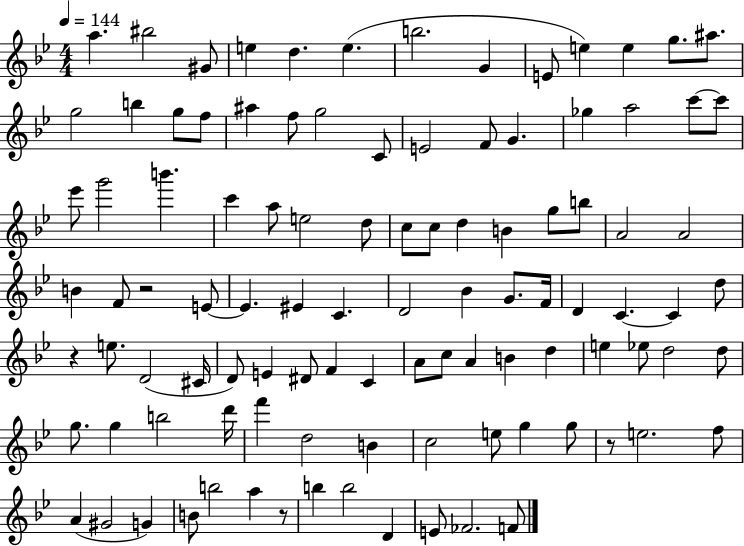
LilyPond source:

{
  \clef treble
  \numericTimeSignature
  \time 4/4
  \key bes \major
  \tempo 4 = 144
  a''4. bis''2 gis'8 | e''4 d''4. e''4.( | b''2. g'4 | e'8 e''4) e''4 g''8. ais''8. | \break g''2 b''4 g''8 f''8 | ais''4 f''8 g''2 c'8 | e'2 f'8 g'4. | ges''4 a''2 c'''8~ c'''8 | \break ees'''8 g'''2 b'''4. | c'''4 a''8 e''2 d''8 | c''8 c''8 d''4 b'4 g''8 b''8 | a'2 a'2 | \break b'4 f'8 r2 e'8~ | e'4. eis'4 c'4. | d'2 bes'4 g'8. f'16 | d'4 c'4.~ c'4 d''8 | \break r4 e''8. d'2( cis'16 | d'8) e'4 dis'8 f'4 c'4 | a'8 c''8 a'4 b'4 d''4 | e''4 ees''8 d''2 d''8 | \break g''8. g''4 b''2 d'''16 | f'''4 d''2 b'4 | c''2 e''8 g''4 g''8 | r8 e''2. f''8 | \break a'4( gis'2 g'4) | b'8 b''2 a''4 r8 | b''4 b''2 d'4 | e'8 fes'2. f'8 | \break \bar "|."
}